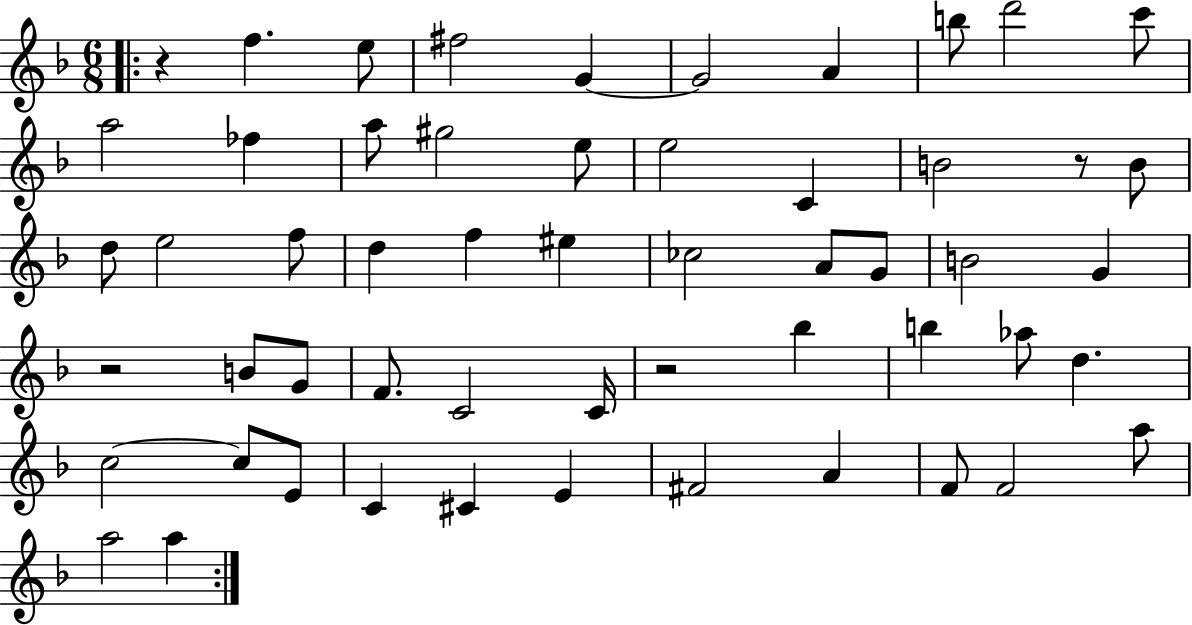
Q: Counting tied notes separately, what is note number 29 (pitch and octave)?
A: G4